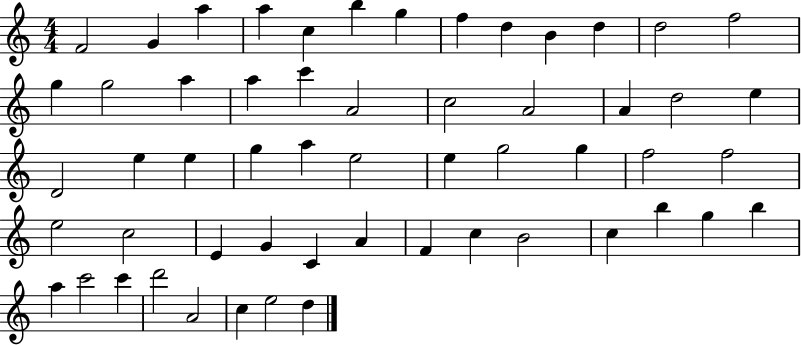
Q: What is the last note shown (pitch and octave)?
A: D5